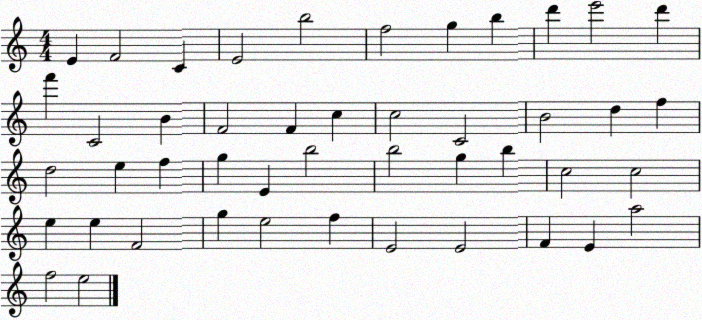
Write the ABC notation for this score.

X:1
T:
M:4/4
L:1/8
K:C
E2 F4 C2 | E4 b4 | f4 g2 b2 | d'2 e'4 d'2 |
f'2 C4 B2 | F4 F2 c2 | c4 C4 | B4 d2 f2 |
d4 e2 f2 | g2 E2 b4 | b4 g2 b2 | c4 c4 |
e2 e2 F4 | g2 e4 f2 | E4 E4 | F2 E2 a4 |
f4 e4 |]